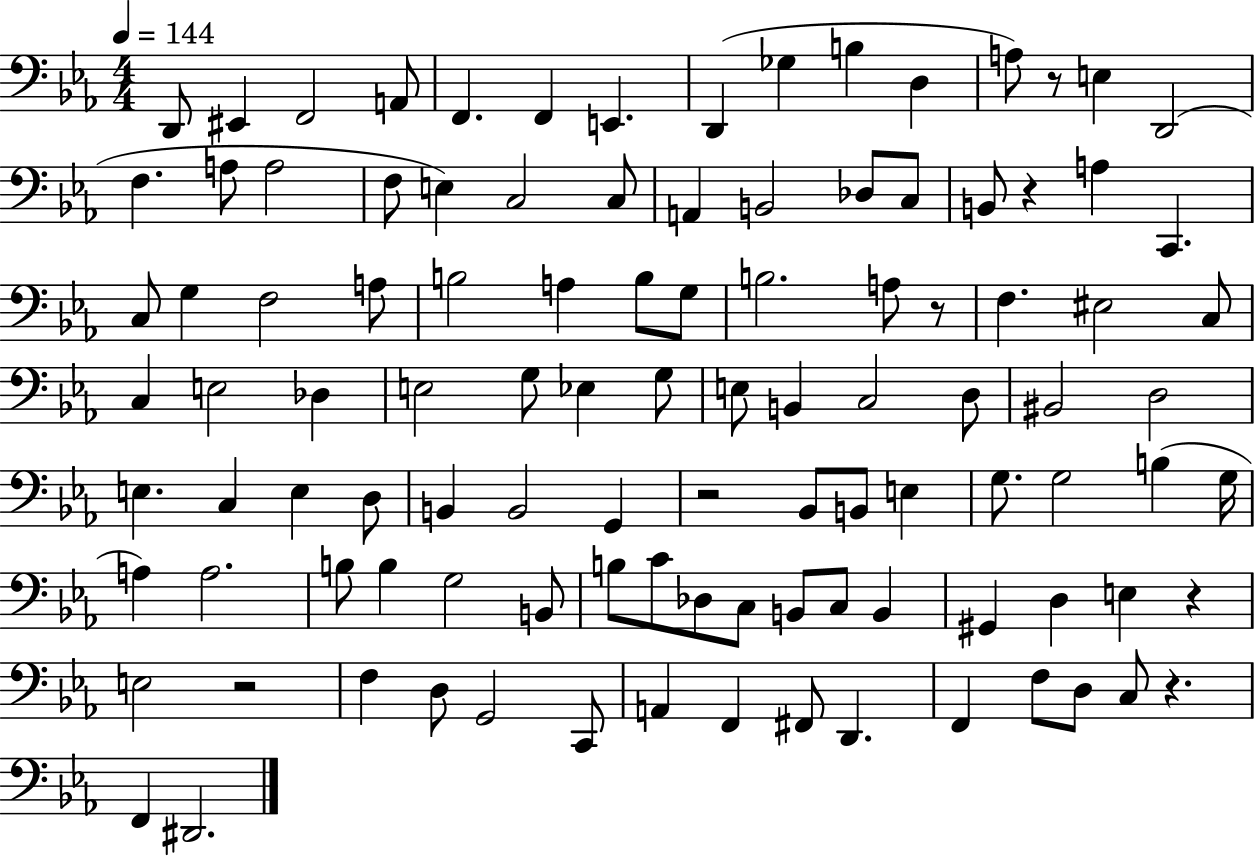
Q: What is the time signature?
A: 4/4